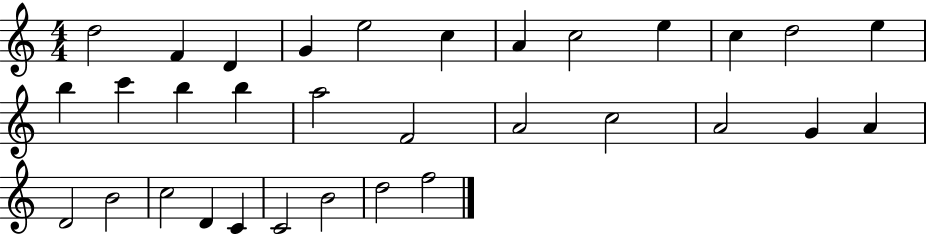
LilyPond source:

{
  \clef treble
  \numericTimeSignature
  \time 4/4
  \key c \major
  d''2 f'4 d'4 | g'4 e''2 c''4 | a'4 c''2 e''4 | c''4 d''2 e''4 | \break b''4 c'''4 b''4 b''4 | a''2 f'2 | a'2 c''2 | a'2 g'4 a'4 | \break d'2 b'2 | c''2 d'4 c'4 | c'2 b'2 | d''2 f''2 | \break \bar "|."
}